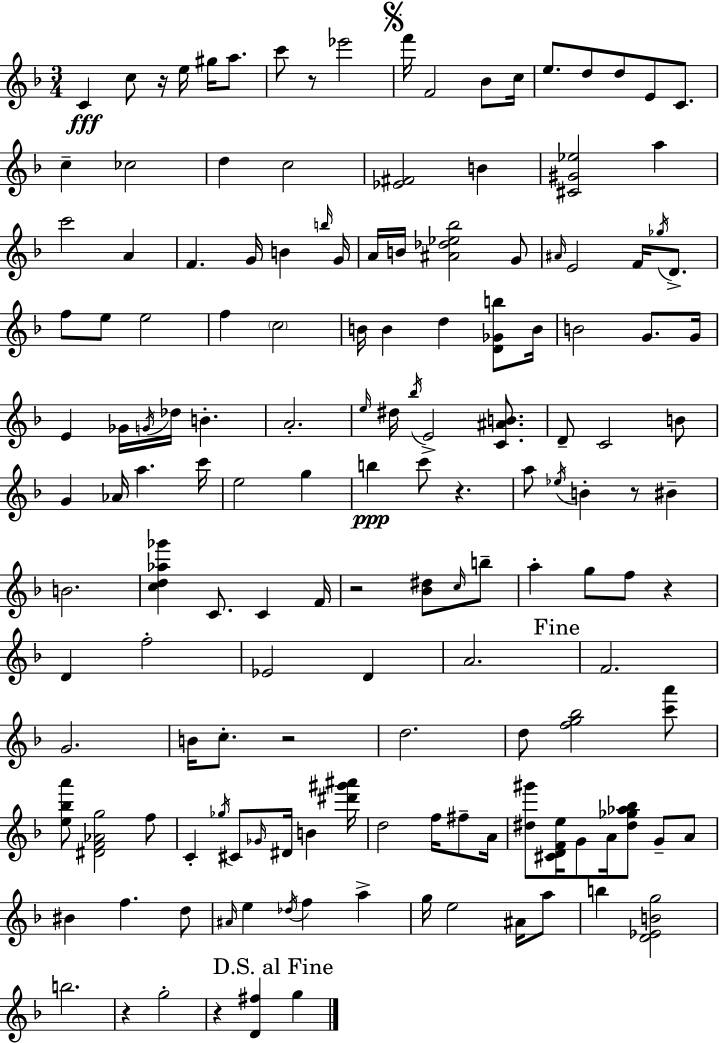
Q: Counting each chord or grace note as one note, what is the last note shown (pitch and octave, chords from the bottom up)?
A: G5